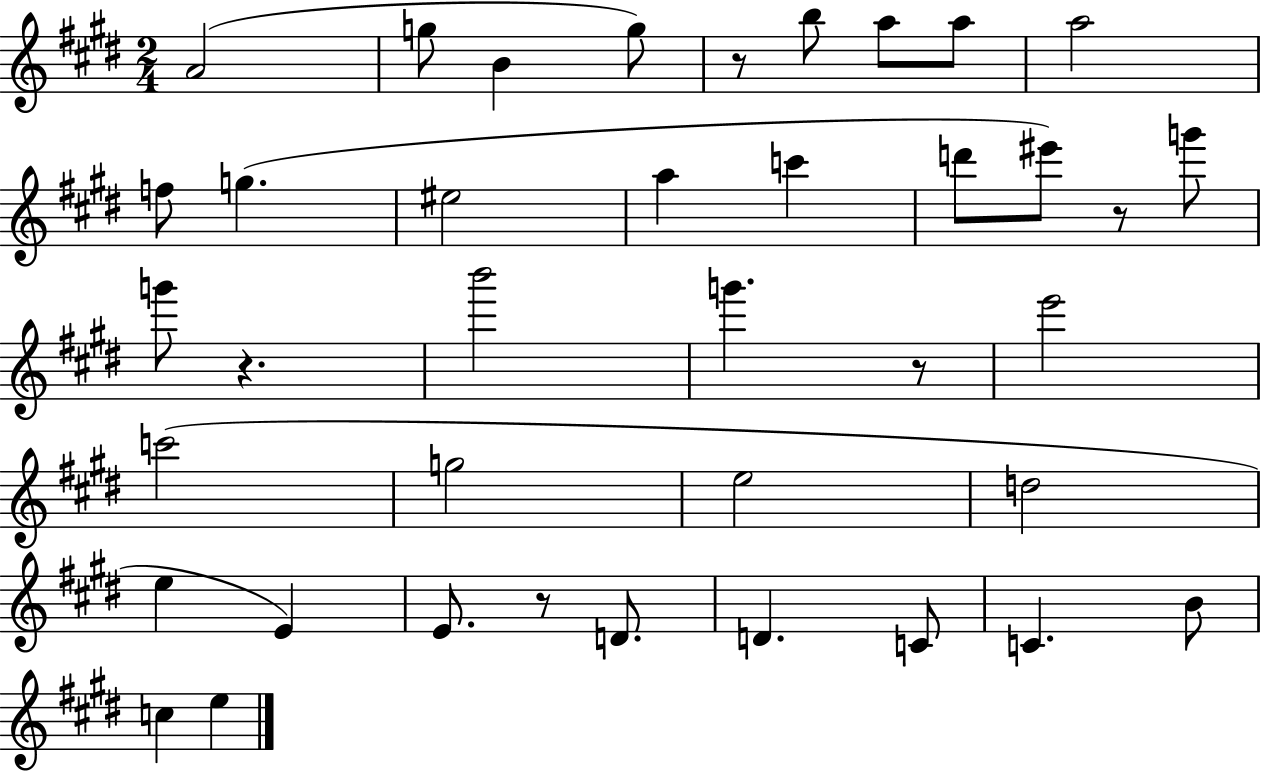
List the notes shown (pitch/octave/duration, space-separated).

A4/h G5/e B4/q G5/e R/e B5/e A5/e A5/e A5/h F5/e G5/q. E#5/h A5/q C6/q D6/e E#6/e R/e G6/e G6/e R/q. B6/h G6/q. R/e E6/h C6/h G5/h E5/h D5/h E5/q E4/q E4/e. R/e D4/e. D4/q. C4/e C4/q. B4/e C5/q E5/q